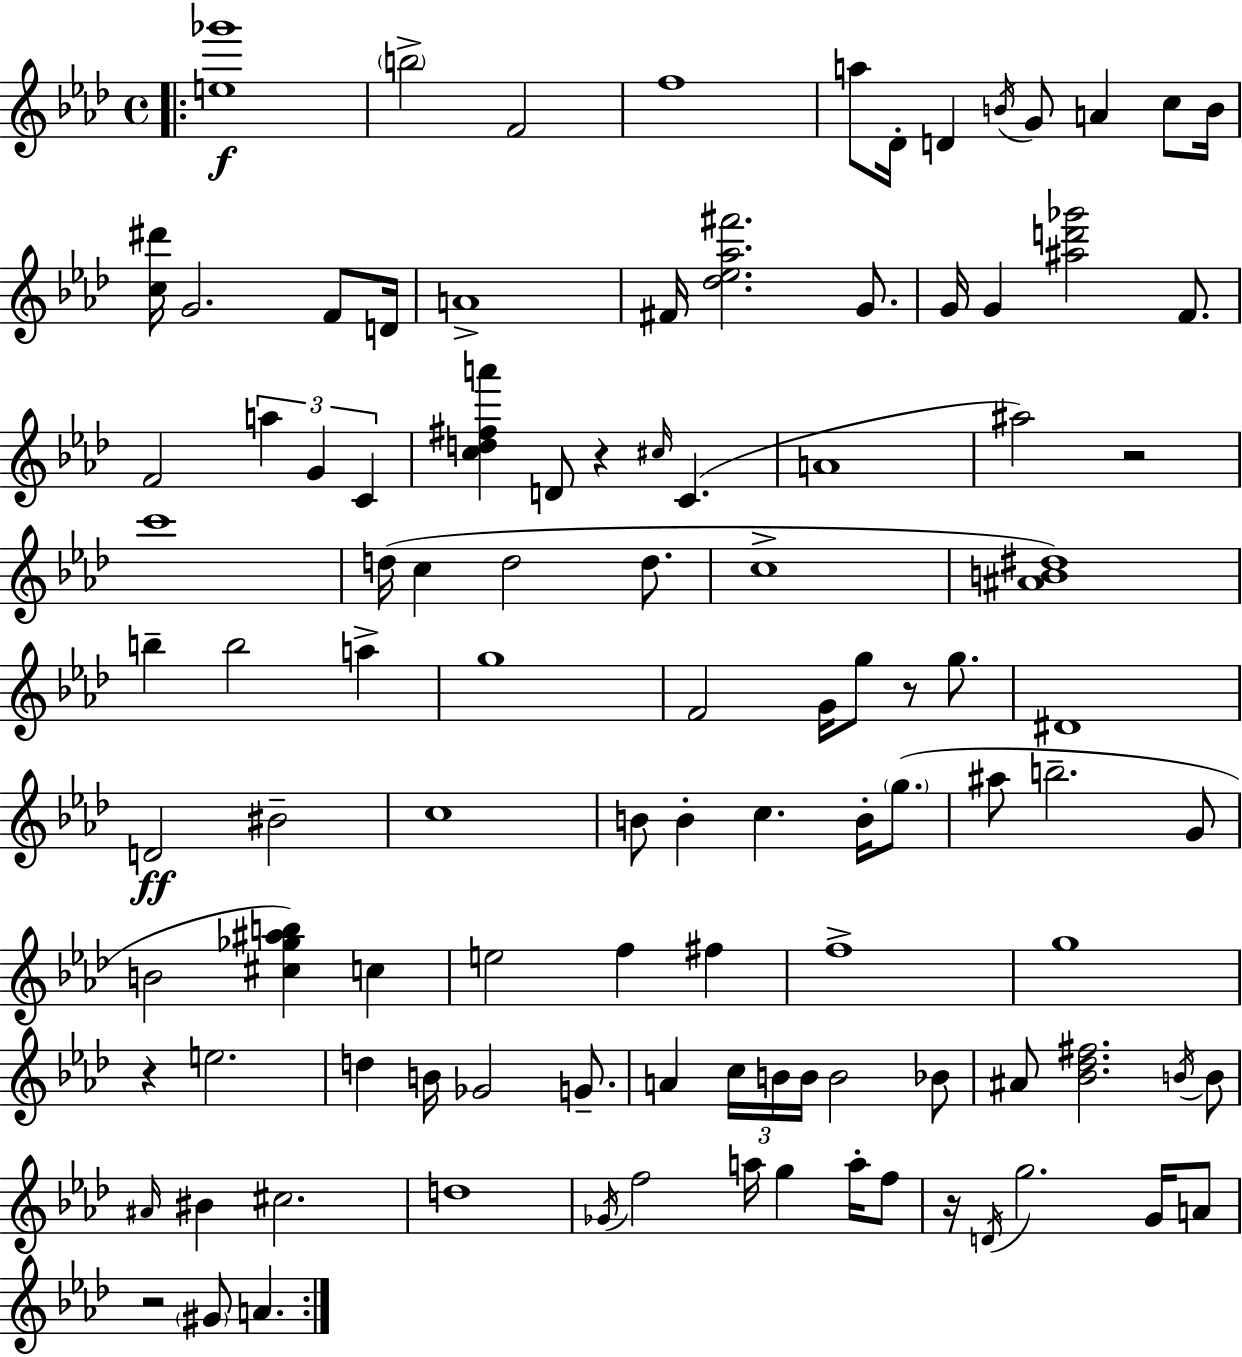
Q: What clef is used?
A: treble